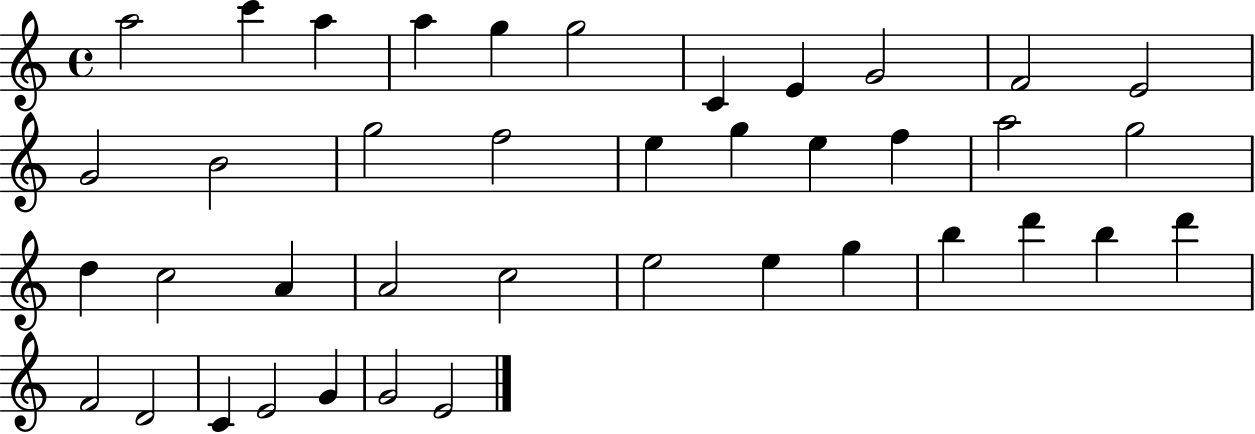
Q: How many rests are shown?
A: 0